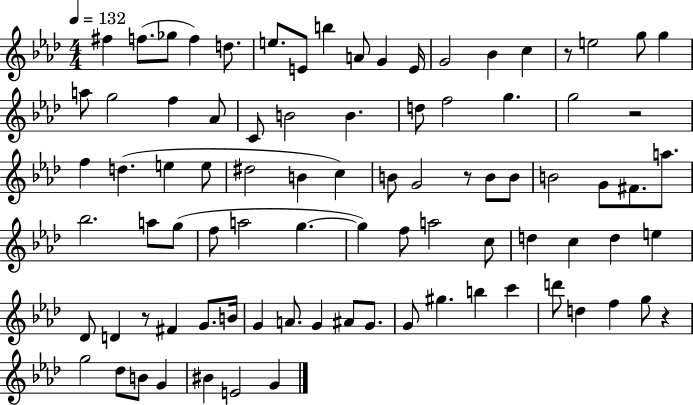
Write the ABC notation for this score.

X:1
T:
M:4/4
L:1/8
Q:1/4=132
K:Ab
^f2 (=f3/2 _g =f2) =d3/2 | =e3/2 =E =b2 =A G2 =E/2 | G4 B2 c2 | z =e4 g g2 |
=a g4 f2 _A | C =B4 =B3 | =d f4 g3 | g4 z4 |
f2 (=d3 =e2 =e | ^d4 =B2 c2) | =B G4 z =B =B | =B4 G ^F3/2 =a3/2 |
b6 =a (g | f =a4 g3- | g2) f =a4 c | =d2 c2 =d2 =e2 |
D =D2 z ^F2 G3/2 =B/2 | G2 =A3/2 G2 ^A G3/2 | G ^g3 =b2 c'2 | =d' =d2 f2 g z2 |
g4 d =B G2 | ^B2 =E4 G2 |]